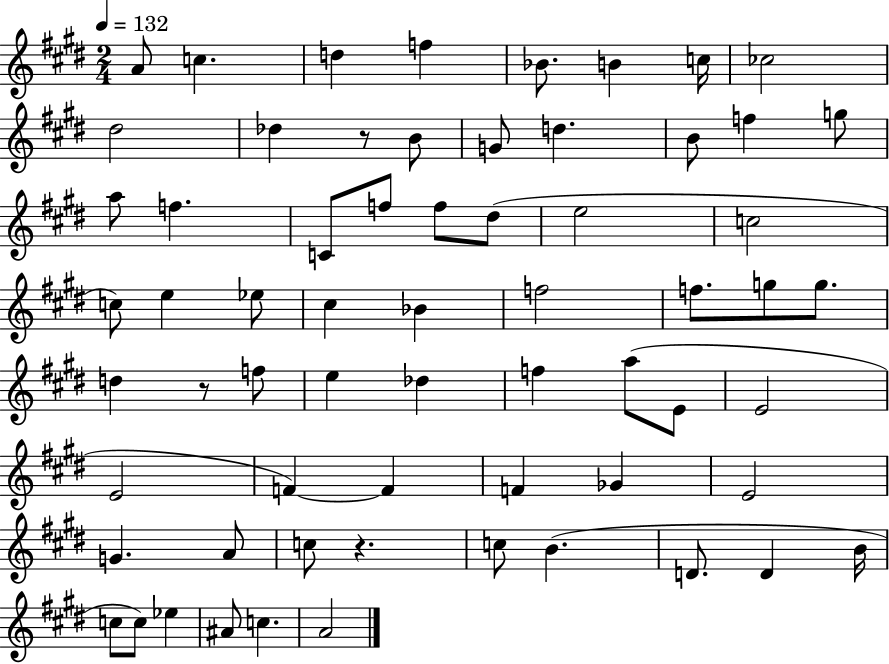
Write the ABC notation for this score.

X:1
T:
M:2/4
L:1/8
Q:1/4=132
K:E
A =c3 | =d2 =f2 | _B3/2 =B2 =c/2 | _c4 |
d4 | _d2 z B | =G =d3 | B =f2 =g |
a =f3 | =C =f =f (d | e4 | =c4 |
=c) e2 _e | c2 _B2 | =f4 | =f3/2 =g =g3/2 |
=d2 z =f | e2 _d2 | =f2 (a E | E4 |
E4 | =F2-) =F2 | =F2 _G2 | E4 |
=G3 A | =c z3 | =c (B3 | =D3/2 =D2 B/2 |
=c =c) _e2 | ^A =c3 | A4 |]